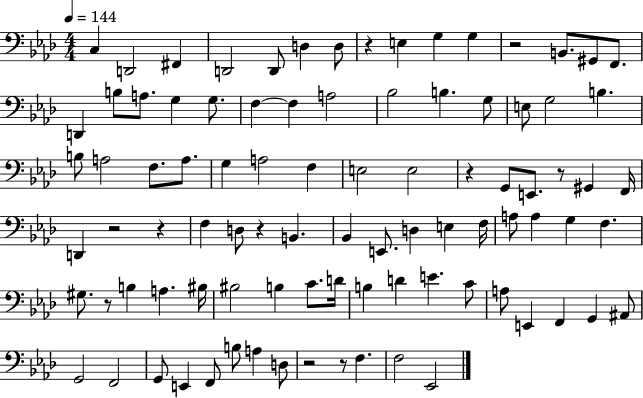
C3/q D2/h F#2/q D2/h D2/e D3/q D3/e R/q E3/q G3/q G3/q R/h B2/e. G#2/e F2/e. D2/q B3/e A3/e. G3/q G3/e. F3/q F3/q A3/h Bb3/h B3/q. G3/e E3/e G3/h B3/q. B3/e A3/h F3/e. A3/e. G3/q A3/h F3/q E3/h E3/h R/q G2/e E2/e. R/e G#2/q F2/s D2/q R/h R/q F3/q D3/e R/q B2/q. Bb2/q E2/e. D3/q E3/q F3/s A3/e A3/q G3/q F3/q. G#3/e. R/e B3/q A3/q. B#3/s B#3/h B3/q C4/e. D4/s B3/q D4/q E4/q. C4/e A3/e E2/q F2/q G2/q A#2/e G2/h F2/h G2/e E2/q F2/e B3/e A3/q D3/e R/h R/e F3/q. F3/h Eb2/h